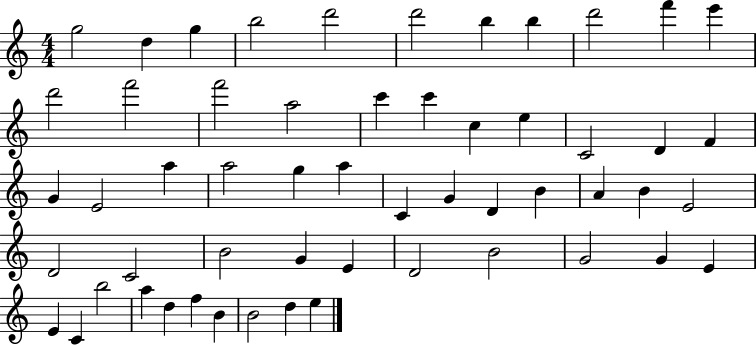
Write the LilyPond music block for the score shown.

{
  \clef treble
  \numericTimeSignature
  \time 4/4
  \key c \major
  g''2 d''4 g''4 | b''2 d'''2 | d'''2 b''4 b''4 | d'''2 f'''4 e'''4 | \break d'''2 f'''2 | f'''2 a''2 | c'''4 c'''4 c''4 e''4 | c'2 d'4 f'4 | \break g'4 e'2 a''4 | a''2 g''4 a''4 | c'4 g'4 d'4 b'4 | a'4 b'4 e'2 | \break d'2 c'2 | b'2 g'4 e'4 | d'2 b'2 | g'2 g'4 e'4 | \break e'4 c'4 b''2 | a''4 d''4 f''4 b'4 | b'2 d''4 e''4 | \bar "|."
}